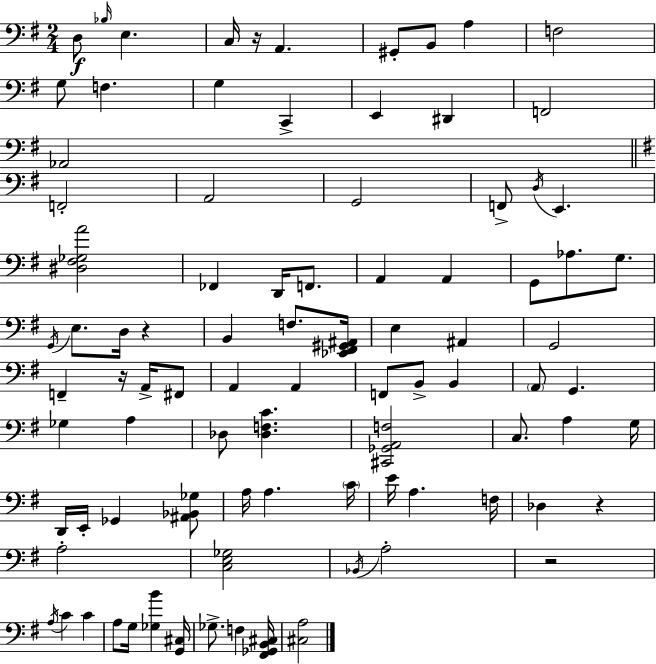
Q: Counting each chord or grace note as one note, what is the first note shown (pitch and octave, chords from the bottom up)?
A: D3